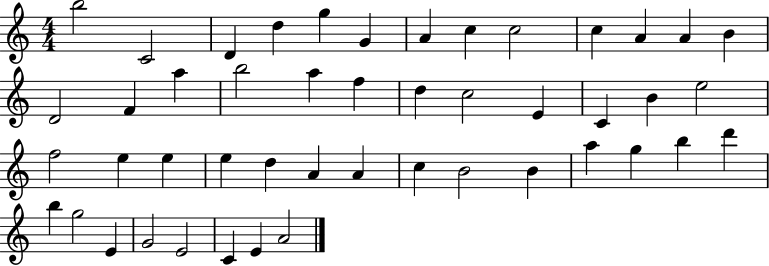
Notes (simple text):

B5/h C4/h D4/q D5/q G5/q G4/q A4/q C5/q C5/h C5/q A4/q A4/q B4/q D4/h F4/q A5/q B5/h A5/q F5/q D5/q C5/h E4/q C4/q B4/q E5/h F5/h E5/q E5/q E5/q D5/q A4/q A4/q C5/q B4/h B4/q A5/q G5/q B5/q D6/q B5/q G5/h E4/q G4/h E4/h C4/q E4/q A4/h